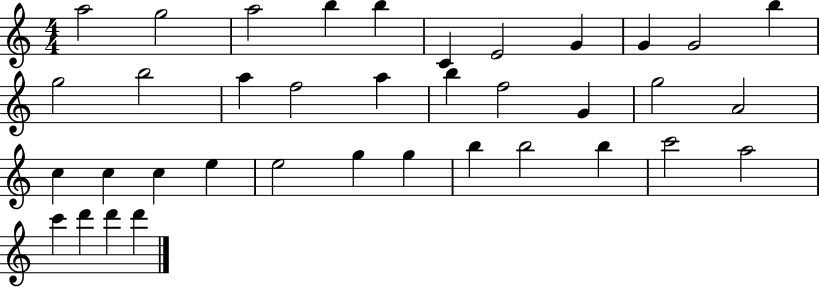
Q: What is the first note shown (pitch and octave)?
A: A5